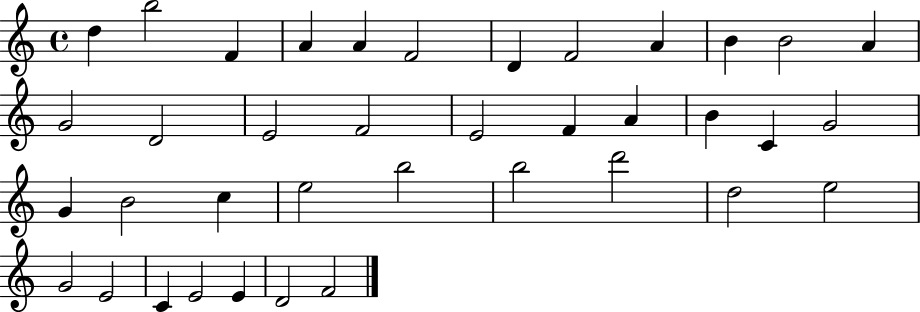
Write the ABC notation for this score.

X:1
T:
M:C
L:1/8
K:C
d2 b4 F2 | A2 A2 F4 | D2 F4 A2 | B2 B4 A2 |
G4 D4 | E4 F4 | E4 F2 A2 | B2 C2 G4 |
G2 B4 c2 | e4 b4 | b4 d'4 | d4 e4 |
G4 E4 | C2 E4 E2 | D4 F4 |]